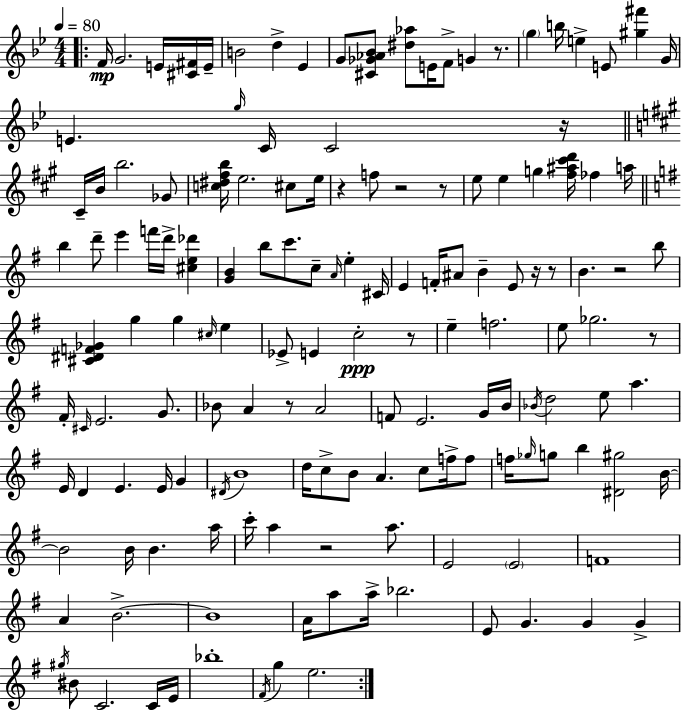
X:1
T:
M:4/4
L:1/8
Q:1/4=80
K:Bb
|: !mp!F/2 G6 =E/2 [^C^F]/2 !tenuto!=E/2 | =B4 !accent!d2 E2 | G [^C_G_AB] [^d_a] =E/2 !accent!F =G2 z3/2 | g2 =b/2 !accent!=e2 =E [^g^f']2 =G/2 |
=E3 {g/2} C/2 C4 z/2 ||
K:A
!tenuto!C/2 B/2 b6 _G | [=c^dfb]/2 e6 ^c e/2 | z2 =f z4 z | e e2 =g2 [f^ac'd']/2 _f2 =a/2 ||
K:G
b2 !tenuto!d' e'2 =f'/2 !accent!d'/2 [^ce_d']2 | [GB]2 b c'3/2 !tenuto!c {A/2} .e2 ^C/2 | E2 .=F/2 ^A !tenuto!B2 E z/2 z | B3 z4 b |
[^C^D=F_G]2 =g2 =g2 {^c/2} e2 | !accent!_E =E2 !ppp!.c4 z | !tenuto!e2 =f6 | e _g6 z |
.F/2 {^C/2} E6 G3/2 | _B A2 z A4 | =F E6 G/2 B/2 | {/_B/2} d4 e a3 |
E/2 D2 E3 E/2 G2 | {/^D/2} B8 | d/2 !accent!c B A3 c !accent!=f/2 =f | =f/2 {_g/2} =g b2 [^D^g]4 B/2- |
B4 B/2 B3 a/2 | .c'/2 a2 z4 a3/2 | E4 E4 | =F8 |
A2 !accent!B6- | B8 | A/2 a !accent!a/2 _b6 | E G3 G2 !accent!G2 |
{/^g/2} ^B C6 C/2 E/2 | ._b8 | {/F/2} g2 e6 :|